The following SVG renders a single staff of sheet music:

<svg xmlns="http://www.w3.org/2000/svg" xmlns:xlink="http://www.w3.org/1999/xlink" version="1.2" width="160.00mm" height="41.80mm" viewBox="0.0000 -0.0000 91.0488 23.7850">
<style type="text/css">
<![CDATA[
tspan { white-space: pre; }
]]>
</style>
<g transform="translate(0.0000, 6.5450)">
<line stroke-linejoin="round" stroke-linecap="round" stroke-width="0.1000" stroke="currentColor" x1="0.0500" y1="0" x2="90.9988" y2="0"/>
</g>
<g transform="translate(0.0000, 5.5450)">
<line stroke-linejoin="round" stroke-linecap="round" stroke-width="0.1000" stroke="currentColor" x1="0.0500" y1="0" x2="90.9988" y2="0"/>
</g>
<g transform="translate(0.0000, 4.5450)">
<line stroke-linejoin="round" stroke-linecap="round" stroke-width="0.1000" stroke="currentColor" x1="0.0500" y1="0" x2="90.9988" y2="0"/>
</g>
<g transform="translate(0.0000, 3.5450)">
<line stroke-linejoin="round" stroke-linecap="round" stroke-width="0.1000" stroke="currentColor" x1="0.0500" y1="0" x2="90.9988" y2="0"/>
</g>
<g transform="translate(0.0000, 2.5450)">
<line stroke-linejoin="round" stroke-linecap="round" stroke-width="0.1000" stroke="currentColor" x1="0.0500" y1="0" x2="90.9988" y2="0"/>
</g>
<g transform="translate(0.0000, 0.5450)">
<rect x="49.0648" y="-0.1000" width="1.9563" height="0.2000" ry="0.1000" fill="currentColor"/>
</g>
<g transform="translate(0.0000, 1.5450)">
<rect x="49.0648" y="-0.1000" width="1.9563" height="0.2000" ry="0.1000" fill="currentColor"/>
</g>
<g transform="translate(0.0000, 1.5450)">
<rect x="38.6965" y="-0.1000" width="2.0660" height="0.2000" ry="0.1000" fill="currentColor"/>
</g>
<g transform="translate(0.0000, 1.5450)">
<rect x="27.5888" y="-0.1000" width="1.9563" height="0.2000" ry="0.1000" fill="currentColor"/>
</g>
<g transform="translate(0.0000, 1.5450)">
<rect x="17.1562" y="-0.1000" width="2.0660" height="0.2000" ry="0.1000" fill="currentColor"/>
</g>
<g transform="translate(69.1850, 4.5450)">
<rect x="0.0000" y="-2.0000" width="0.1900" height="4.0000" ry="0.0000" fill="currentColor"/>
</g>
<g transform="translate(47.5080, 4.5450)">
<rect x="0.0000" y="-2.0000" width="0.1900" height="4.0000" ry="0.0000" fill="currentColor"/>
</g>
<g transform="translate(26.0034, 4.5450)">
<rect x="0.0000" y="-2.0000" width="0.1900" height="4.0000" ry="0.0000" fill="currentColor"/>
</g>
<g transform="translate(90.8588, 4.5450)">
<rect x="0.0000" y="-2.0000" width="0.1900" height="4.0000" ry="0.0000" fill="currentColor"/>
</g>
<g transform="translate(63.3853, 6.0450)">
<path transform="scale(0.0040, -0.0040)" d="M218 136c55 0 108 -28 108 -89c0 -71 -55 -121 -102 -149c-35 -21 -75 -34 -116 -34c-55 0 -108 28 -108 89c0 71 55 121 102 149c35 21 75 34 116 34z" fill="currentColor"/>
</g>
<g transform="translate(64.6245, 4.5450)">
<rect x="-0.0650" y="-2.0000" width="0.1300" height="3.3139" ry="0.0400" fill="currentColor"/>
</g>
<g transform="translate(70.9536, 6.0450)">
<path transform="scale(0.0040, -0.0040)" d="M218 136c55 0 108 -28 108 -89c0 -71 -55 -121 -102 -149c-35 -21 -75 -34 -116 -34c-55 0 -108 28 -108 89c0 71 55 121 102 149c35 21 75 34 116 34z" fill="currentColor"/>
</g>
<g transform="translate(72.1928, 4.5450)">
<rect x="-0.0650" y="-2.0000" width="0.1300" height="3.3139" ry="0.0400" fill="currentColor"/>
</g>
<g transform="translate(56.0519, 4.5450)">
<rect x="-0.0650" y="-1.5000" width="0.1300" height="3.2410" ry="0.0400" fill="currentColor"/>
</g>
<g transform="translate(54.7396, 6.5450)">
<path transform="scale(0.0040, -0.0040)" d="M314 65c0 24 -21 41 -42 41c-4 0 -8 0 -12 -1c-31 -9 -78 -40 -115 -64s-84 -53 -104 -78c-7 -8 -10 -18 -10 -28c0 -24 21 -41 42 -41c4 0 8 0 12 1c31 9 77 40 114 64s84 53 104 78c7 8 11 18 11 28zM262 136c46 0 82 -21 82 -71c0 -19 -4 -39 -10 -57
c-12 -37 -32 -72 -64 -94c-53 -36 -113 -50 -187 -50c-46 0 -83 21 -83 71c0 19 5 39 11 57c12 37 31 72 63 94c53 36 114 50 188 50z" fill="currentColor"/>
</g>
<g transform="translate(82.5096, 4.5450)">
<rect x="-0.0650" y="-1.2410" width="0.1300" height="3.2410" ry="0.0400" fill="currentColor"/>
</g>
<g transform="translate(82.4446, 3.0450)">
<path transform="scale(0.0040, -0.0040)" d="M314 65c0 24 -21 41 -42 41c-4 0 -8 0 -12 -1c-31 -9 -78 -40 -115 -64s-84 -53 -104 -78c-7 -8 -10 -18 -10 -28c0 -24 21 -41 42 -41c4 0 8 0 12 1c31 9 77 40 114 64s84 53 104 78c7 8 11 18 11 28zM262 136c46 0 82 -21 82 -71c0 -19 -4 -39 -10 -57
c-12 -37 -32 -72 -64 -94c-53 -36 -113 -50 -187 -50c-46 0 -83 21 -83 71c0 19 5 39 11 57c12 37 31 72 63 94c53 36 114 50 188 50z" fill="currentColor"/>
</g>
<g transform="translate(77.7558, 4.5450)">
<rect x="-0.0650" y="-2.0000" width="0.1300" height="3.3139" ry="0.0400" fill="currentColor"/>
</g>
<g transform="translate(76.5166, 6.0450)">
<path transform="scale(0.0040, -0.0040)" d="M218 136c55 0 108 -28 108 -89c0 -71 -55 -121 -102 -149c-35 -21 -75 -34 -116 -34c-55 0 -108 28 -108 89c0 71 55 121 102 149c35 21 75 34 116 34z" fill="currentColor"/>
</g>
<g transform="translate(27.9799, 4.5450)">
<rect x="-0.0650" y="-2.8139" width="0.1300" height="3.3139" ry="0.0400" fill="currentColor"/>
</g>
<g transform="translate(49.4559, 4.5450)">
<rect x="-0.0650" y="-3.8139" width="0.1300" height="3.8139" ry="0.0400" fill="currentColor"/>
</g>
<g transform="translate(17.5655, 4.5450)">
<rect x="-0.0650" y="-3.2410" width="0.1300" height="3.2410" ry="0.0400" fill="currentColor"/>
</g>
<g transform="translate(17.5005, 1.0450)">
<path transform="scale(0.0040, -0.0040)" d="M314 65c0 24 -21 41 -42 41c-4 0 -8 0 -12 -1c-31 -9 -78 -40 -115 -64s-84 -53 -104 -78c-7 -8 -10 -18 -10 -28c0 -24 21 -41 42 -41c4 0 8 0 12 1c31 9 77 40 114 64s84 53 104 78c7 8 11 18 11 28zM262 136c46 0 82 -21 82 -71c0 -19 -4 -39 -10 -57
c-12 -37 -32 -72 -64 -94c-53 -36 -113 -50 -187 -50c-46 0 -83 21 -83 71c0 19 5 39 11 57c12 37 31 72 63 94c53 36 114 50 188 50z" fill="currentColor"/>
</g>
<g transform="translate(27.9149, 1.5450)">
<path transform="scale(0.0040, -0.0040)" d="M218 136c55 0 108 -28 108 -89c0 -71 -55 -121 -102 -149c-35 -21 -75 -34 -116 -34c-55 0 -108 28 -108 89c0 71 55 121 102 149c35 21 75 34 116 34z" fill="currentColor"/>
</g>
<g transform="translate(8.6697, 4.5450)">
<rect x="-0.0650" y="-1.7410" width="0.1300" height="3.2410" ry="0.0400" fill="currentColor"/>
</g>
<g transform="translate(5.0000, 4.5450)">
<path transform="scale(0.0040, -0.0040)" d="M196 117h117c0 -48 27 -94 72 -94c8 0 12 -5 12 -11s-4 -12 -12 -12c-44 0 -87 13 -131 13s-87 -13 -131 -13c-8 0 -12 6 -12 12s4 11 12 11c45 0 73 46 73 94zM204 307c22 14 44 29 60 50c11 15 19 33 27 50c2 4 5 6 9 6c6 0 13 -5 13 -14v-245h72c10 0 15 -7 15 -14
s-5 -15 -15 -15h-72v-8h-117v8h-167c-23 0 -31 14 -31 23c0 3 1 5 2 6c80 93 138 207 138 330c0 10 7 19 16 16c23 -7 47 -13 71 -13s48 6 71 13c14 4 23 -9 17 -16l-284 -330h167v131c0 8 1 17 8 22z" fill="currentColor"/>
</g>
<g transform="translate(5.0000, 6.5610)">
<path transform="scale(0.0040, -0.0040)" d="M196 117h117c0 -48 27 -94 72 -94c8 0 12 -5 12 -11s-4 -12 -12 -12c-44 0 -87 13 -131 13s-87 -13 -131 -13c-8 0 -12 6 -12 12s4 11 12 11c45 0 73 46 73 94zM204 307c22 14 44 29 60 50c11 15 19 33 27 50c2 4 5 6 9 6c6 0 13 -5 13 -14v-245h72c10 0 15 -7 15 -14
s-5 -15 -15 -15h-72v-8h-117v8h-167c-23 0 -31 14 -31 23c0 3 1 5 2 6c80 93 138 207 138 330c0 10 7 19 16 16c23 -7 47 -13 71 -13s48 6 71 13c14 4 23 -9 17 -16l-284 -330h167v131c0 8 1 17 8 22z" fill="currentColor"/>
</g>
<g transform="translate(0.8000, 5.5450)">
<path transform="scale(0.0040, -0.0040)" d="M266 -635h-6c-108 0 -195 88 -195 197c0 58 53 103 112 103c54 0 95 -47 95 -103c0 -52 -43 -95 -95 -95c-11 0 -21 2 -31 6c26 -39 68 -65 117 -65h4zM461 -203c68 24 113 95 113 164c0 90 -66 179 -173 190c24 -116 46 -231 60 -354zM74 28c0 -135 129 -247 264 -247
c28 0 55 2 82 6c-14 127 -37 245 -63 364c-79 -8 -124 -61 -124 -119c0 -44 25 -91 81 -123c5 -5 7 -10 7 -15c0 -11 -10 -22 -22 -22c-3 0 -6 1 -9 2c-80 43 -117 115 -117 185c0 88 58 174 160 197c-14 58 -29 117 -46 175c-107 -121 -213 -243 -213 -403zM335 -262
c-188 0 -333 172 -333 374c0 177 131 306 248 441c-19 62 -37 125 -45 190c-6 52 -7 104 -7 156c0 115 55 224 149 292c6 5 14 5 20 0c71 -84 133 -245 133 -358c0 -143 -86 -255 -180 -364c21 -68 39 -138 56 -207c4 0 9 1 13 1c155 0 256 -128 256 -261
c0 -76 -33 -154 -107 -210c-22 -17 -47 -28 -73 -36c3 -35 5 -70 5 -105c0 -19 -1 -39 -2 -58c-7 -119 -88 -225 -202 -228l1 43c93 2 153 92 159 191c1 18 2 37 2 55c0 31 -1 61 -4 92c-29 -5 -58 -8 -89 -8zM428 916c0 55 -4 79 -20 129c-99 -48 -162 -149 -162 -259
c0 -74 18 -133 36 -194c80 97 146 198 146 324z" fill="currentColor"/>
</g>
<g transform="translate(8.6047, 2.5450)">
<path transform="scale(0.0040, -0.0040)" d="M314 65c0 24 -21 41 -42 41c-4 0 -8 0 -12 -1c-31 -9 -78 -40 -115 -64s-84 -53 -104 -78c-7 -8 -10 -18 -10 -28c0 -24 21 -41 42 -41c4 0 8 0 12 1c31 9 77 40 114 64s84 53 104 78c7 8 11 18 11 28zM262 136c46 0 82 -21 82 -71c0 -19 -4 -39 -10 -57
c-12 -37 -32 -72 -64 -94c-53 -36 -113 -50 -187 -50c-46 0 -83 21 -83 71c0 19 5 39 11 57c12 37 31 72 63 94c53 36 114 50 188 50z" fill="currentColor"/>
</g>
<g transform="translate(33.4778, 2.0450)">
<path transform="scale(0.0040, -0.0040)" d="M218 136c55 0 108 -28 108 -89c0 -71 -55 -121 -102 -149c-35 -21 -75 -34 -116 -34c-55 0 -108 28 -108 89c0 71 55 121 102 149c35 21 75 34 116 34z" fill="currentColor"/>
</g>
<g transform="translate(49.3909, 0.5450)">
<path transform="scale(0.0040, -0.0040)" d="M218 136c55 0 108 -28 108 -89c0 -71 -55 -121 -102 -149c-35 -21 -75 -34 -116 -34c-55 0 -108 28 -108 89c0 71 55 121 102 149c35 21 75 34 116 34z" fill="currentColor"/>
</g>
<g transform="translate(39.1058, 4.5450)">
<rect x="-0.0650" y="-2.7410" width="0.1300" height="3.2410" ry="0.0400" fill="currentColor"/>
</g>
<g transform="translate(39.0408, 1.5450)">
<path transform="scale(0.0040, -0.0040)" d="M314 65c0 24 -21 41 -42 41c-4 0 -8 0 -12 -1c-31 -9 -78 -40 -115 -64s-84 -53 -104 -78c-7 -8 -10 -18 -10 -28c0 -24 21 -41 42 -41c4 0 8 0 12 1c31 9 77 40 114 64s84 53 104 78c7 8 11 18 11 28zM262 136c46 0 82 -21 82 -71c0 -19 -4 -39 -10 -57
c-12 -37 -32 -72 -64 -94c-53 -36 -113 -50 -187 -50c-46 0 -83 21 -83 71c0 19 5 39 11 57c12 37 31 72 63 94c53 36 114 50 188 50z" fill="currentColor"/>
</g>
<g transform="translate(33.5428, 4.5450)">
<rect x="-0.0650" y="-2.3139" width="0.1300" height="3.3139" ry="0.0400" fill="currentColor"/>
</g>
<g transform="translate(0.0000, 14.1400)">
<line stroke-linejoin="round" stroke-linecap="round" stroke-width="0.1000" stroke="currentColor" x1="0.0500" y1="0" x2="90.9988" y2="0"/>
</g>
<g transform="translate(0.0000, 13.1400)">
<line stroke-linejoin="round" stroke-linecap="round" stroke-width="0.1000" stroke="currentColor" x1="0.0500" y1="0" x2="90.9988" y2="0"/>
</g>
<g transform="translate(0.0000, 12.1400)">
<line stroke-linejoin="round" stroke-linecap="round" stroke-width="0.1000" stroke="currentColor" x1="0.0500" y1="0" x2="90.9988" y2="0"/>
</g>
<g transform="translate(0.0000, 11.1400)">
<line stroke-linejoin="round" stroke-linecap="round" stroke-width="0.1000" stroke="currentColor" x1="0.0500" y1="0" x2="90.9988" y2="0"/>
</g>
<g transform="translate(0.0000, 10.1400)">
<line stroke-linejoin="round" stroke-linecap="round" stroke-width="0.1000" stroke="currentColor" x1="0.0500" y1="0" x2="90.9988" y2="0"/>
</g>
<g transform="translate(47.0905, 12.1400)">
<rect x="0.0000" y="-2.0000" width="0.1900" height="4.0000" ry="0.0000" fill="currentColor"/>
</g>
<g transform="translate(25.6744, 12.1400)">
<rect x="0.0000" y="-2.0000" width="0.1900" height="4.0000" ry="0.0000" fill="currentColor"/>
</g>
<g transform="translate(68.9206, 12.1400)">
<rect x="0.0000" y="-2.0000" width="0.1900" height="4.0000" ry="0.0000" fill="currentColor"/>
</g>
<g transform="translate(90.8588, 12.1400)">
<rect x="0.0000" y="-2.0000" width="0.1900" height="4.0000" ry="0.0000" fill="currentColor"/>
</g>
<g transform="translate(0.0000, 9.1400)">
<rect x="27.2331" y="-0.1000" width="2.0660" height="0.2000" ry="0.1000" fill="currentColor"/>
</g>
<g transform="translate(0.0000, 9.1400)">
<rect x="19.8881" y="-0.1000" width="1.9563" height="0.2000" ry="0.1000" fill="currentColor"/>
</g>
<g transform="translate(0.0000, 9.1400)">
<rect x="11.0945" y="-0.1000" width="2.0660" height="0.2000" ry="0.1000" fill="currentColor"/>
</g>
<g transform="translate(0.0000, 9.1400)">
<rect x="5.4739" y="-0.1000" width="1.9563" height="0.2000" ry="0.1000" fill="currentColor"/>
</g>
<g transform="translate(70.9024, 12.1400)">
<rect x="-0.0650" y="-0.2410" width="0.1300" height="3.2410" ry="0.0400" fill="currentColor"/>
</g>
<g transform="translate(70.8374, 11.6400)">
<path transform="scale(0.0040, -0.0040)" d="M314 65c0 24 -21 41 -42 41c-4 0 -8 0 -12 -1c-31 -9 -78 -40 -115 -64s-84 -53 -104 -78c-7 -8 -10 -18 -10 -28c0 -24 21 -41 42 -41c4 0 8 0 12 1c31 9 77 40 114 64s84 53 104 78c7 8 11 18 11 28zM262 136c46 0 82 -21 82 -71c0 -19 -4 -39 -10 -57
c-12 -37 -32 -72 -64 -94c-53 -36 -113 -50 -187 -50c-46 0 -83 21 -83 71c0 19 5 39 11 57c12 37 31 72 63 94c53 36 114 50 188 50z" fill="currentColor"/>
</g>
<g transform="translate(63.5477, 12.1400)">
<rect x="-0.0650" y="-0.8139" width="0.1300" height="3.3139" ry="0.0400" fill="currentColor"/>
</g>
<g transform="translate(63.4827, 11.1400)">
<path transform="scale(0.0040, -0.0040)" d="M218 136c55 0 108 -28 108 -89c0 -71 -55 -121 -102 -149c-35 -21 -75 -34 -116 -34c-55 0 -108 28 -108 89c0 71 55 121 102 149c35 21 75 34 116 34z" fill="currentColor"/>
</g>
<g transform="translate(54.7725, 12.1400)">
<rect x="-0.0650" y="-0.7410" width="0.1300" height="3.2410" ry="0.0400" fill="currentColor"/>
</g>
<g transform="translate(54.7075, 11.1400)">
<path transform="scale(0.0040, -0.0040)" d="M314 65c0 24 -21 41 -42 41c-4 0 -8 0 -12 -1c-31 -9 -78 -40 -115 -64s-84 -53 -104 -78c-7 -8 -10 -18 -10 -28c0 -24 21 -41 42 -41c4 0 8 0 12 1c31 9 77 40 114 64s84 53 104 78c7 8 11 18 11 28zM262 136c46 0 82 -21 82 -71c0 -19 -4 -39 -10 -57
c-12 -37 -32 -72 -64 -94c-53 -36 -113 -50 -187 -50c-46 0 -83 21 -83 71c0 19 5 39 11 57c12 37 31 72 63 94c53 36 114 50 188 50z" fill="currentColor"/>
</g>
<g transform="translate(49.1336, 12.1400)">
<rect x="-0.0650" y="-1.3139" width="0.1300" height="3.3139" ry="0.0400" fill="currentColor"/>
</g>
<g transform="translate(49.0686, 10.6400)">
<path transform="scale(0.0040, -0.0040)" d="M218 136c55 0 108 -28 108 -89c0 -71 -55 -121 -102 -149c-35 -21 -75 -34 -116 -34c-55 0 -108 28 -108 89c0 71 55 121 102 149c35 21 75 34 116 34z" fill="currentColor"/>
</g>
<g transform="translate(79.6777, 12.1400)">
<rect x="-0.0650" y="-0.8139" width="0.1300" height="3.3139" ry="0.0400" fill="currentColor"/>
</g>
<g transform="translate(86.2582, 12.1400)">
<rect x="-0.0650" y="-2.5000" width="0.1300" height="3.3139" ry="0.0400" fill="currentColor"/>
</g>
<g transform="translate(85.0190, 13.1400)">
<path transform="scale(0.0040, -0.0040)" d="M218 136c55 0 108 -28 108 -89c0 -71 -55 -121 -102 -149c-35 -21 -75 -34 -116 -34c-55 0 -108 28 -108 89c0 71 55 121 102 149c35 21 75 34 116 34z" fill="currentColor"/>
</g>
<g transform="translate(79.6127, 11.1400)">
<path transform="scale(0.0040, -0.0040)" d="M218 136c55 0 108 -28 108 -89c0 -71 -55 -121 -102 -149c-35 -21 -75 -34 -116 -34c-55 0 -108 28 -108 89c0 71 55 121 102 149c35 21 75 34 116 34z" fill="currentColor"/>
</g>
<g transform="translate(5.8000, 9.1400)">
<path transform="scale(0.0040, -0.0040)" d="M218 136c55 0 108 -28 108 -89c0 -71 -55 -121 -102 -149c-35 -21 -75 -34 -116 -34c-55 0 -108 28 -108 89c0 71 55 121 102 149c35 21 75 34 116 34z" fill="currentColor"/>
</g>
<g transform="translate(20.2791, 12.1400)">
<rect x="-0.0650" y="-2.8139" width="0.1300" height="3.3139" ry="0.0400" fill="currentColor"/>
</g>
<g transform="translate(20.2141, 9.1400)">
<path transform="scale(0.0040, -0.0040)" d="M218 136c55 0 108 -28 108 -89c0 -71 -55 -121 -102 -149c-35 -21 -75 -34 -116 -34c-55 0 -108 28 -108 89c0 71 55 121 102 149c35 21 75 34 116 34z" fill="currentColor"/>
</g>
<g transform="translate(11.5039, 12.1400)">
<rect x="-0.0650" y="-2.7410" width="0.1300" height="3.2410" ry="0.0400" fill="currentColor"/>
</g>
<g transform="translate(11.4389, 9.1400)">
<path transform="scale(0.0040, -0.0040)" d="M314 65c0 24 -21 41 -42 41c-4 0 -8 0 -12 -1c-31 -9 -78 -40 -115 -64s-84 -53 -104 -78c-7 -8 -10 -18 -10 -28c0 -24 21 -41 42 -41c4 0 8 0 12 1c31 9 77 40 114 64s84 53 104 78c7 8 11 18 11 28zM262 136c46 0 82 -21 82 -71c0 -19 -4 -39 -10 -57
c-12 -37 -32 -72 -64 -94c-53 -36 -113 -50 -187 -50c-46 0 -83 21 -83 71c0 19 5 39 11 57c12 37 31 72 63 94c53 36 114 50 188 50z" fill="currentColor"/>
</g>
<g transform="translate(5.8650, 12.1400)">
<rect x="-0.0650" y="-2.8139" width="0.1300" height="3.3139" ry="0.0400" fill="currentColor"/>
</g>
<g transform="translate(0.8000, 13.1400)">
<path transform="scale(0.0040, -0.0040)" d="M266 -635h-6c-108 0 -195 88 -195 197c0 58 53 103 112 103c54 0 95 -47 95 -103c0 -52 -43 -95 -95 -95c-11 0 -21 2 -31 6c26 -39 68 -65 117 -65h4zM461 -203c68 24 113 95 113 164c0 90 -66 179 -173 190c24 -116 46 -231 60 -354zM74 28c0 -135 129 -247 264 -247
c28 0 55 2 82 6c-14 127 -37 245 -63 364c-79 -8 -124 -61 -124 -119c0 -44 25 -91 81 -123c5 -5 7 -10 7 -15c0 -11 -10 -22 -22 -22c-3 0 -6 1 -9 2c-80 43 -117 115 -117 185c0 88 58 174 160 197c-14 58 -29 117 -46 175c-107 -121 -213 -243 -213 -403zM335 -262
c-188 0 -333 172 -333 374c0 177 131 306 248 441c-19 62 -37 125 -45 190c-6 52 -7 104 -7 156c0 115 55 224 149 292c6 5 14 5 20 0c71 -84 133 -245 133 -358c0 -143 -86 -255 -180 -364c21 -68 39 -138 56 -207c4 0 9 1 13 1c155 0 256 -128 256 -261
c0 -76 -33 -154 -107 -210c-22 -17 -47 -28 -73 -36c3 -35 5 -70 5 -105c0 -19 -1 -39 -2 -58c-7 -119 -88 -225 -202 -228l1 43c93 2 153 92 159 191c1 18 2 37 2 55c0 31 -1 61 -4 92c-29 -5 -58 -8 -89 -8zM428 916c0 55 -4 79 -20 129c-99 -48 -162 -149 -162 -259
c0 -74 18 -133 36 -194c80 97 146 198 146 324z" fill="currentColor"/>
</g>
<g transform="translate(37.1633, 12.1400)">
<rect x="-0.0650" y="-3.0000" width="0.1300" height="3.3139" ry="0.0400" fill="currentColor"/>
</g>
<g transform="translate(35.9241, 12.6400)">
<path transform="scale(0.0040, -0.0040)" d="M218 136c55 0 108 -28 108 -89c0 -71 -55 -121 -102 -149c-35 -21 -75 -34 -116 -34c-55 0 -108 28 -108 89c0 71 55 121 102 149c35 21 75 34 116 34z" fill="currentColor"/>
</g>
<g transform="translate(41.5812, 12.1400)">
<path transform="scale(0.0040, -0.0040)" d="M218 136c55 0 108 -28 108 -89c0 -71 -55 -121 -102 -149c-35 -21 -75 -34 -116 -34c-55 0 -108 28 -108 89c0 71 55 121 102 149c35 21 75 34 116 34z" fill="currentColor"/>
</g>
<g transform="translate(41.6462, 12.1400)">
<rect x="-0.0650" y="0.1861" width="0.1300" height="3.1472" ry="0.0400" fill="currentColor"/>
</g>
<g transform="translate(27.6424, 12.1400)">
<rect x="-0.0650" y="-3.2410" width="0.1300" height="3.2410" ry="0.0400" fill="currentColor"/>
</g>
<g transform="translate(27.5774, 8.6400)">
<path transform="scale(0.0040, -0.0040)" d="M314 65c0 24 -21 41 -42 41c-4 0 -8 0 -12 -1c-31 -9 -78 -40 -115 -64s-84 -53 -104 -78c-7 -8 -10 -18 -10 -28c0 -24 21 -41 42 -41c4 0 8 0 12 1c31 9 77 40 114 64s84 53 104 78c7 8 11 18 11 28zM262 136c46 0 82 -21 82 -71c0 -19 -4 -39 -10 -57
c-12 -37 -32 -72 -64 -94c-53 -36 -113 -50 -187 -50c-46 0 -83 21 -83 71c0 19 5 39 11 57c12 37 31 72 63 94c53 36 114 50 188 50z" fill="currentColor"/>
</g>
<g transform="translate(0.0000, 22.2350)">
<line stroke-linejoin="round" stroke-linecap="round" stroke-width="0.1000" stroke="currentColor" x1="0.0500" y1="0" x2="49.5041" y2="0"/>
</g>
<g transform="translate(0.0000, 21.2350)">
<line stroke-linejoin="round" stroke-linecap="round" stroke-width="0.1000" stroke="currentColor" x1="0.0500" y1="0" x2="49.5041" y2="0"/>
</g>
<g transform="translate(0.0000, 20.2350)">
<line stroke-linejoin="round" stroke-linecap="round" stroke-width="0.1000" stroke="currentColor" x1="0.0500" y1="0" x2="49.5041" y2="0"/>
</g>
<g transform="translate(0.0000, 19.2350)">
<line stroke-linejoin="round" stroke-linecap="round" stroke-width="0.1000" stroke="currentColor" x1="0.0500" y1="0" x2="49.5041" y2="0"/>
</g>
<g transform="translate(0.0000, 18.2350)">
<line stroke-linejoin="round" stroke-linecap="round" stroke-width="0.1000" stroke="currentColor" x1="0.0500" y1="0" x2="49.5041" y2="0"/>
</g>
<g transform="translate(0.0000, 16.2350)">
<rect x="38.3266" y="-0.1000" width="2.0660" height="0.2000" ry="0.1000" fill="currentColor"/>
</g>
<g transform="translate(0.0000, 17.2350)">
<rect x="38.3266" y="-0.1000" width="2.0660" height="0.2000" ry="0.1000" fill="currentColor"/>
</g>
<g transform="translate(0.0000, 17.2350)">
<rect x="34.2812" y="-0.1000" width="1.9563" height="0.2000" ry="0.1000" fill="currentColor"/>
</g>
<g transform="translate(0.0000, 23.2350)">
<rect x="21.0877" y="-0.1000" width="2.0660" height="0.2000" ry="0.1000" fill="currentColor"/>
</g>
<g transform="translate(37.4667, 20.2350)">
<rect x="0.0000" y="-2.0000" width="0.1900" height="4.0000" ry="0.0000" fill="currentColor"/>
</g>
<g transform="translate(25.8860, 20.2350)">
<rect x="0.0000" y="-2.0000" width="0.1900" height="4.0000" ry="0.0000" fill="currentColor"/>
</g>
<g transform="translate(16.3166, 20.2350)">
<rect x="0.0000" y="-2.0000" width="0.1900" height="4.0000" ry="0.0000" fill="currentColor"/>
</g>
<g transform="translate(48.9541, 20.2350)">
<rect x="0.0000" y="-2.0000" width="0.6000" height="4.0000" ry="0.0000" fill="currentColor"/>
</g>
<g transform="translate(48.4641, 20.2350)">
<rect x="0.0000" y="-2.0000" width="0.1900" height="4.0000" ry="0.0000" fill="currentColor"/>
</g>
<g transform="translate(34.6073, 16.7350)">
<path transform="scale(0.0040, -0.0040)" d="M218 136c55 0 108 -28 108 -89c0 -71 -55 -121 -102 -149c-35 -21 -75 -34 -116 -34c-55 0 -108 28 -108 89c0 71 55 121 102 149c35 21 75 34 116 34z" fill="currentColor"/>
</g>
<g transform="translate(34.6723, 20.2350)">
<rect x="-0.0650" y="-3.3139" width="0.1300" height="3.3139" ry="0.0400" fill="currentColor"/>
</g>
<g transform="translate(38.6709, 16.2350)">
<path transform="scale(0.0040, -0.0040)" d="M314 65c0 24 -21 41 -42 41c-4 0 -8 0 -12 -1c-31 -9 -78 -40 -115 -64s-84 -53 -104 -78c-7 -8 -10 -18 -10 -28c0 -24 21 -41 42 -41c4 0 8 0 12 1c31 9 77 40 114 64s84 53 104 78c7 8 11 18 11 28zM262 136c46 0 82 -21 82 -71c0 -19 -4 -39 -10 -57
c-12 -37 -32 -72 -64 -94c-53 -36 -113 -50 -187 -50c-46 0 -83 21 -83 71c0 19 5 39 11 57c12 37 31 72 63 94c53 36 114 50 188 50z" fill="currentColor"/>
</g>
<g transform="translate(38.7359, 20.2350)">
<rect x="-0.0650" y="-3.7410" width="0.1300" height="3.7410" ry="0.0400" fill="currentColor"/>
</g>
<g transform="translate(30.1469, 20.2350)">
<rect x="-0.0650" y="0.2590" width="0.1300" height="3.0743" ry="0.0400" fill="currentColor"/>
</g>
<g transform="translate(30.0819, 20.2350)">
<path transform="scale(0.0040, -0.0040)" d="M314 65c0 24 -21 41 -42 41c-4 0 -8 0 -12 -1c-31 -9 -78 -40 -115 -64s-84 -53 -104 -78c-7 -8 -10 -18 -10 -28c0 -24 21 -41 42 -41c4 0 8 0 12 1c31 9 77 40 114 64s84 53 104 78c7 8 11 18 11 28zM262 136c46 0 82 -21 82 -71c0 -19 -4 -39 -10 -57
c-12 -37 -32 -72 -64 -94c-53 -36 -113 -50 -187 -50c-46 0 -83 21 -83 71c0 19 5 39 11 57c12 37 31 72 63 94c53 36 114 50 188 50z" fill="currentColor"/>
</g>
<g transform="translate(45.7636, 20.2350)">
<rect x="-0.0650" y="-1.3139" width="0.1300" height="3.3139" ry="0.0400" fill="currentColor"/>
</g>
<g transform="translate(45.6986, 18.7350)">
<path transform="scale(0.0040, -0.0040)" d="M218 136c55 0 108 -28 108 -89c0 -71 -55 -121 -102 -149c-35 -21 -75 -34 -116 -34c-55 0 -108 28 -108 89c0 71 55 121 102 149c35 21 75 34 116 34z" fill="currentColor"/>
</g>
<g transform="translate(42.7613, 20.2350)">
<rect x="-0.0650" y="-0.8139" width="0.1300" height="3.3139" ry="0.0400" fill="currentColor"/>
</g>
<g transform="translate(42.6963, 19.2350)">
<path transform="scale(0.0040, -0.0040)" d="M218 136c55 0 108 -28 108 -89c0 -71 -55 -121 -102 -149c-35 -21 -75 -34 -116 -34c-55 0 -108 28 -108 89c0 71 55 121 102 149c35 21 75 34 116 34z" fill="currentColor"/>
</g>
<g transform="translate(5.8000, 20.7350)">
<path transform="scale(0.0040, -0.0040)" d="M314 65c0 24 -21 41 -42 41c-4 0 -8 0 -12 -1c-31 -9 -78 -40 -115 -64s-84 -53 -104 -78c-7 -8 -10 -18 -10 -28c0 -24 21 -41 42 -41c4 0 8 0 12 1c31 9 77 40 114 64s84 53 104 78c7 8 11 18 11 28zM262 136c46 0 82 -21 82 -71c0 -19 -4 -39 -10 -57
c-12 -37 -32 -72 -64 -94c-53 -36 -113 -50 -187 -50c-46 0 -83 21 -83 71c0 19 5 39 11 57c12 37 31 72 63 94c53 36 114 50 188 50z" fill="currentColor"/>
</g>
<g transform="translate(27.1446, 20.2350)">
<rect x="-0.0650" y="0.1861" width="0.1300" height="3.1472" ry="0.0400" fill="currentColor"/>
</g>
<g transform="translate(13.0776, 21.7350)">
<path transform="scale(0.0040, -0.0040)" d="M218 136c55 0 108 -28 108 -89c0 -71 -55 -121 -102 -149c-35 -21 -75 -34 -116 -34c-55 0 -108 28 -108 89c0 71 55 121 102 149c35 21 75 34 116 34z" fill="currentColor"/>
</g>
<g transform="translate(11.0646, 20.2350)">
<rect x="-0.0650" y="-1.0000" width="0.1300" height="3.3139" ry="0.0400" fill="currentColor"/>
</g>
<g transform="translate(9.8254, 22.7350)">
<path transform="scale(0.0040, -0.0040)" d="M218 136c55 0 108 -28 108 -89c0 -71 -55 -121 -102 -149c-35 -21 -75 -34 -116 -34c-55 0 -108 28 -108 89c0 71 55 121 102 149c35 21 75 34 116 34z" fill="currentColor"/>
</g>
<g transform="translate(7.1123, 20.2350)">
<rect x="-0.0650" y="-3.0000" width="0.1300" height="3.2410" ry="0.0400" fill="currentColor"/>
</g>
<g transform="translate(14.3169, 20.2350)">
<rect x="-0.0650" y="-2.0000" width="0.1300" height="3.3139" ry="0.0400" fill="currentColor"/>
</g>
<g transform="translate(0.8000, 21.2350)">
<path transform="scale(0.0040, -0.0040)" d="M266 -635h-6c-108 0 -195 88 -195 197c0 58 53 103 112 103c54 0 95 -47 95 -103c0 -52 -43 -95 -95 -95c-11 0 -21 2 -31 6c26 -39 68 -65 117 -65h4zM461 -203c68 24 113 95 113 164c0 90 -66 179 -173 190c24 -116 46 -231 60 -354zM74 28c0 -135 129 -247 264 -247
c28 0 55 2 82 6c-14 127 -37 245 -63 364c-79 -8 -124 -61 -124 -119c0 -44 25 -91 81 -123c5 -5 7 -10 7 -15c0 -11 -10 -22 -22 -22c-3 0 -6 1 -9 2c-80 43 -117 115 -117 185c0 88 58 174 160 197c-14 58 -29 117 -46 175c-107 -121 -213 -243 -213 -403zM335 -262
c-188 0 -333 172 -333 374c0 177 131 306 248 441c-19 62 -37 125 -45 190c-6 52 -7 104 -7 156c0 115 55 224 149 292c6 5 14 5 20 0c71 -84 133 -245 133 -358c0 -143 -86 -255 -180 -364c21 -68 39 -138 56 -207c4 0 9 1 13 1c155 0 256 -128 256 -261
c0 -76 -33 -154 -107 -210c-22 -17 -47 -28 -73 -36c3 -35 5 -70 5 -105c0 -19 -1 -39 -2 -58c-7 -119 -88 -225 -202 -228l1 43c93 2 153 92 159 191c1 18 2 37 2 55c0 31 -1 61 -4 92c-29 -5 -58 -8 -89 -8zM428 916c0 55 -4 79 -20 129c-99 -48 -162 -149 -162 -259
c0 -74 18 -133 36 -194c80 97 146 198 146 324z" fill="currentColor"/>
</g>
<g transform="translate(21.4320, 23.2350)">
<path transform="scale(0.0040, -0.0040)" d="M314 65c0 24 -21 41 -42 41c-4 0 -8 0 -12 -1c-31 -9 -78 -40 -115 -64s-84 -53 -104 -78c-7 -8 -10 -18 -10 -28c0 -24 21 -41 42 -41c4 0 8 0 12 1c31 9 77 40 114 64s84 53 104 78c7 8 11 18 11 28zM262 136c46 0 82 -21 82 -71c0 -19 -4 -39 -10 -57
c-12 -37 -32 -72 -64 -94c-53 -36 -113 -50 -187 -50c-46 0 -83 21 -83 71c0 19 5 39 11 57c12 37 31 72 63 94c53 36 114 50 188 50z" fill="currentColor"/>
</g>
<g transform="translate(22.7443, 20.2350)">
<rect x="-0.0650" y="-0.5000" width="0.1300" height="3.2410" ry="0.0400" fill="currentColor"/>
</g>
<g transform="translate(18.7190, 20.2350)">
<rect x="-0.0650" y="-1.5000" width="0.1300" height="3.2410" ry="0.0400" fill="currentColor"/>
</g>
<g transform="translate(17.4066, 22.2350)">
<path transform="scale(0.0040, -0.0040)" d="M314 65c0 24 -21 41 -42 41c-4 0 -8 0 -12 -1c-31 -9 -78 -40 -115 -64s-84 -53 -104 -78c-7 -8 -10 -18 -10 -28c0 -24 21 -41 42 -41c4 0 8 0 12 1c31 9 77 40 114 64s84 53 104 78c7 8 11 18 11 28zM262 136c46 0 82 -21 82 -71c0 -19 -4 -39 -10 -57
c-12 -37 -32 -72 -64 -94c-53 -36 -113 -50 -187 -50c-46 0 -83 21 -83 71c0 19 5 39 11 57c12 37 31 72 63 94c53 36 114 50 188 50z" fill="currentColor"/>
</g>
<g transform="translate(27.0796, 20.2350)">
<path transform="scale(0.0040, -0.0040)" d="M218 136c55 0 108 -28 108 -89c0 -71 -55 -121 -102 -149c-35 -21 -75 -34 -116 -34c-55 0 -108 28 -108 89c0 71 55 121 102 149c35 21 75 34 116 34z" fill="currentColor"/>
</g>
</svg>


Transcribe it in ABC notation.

X:1
T:
M:4/4
L:1/8
K:C
f4 b4 | a2 g2 a4 | c'2 E4 F2 | F2 F2 e4 |
a2 a4 a2 | b4 A2 B2 | e2 d4 d2 | c4 d2 G2 |
A4 D2 F2 | E4 C4 | B2 B4 b2 | c'4 d2 e2 |]